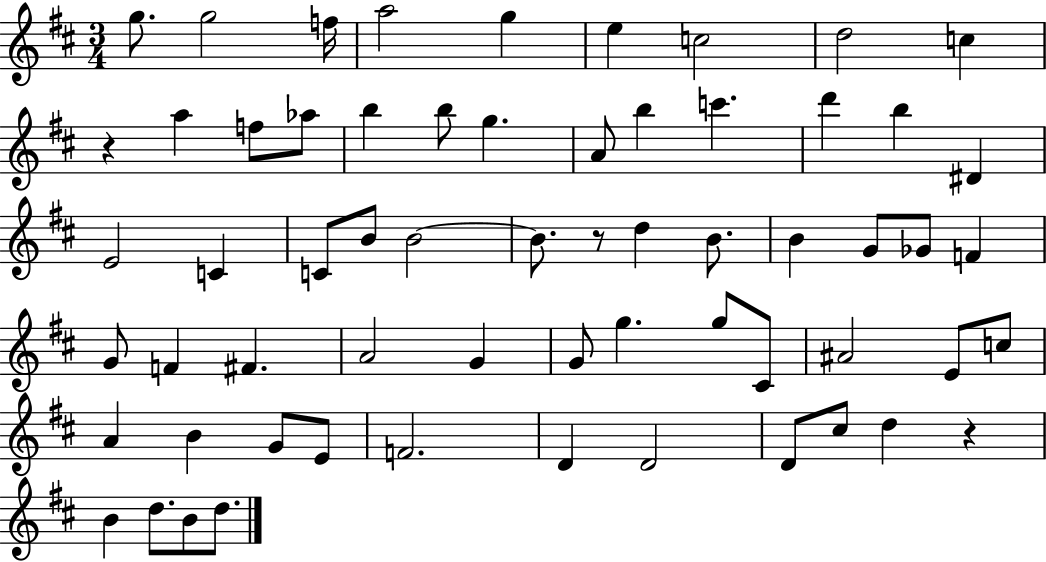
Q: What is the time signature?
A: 3/4